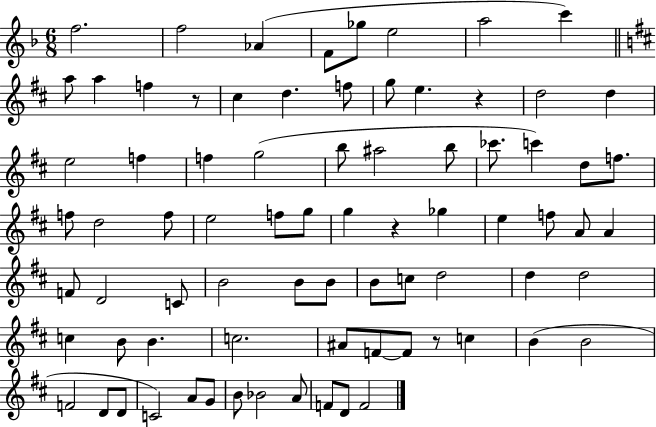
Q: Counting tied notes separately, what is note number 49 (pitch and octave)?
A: C5